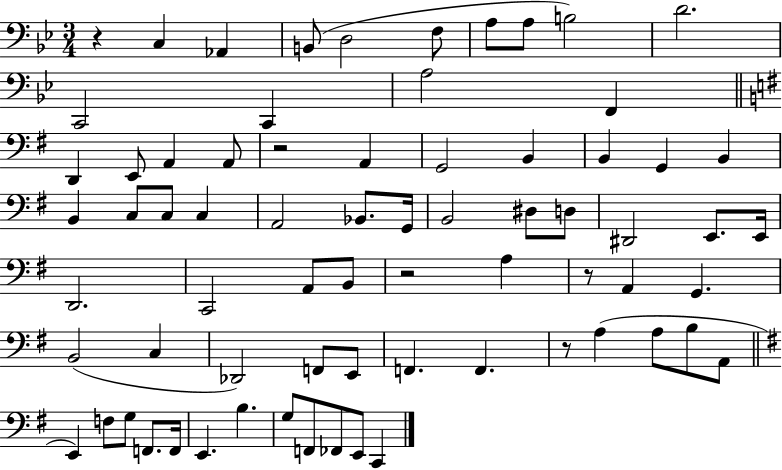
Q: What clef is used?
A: bass